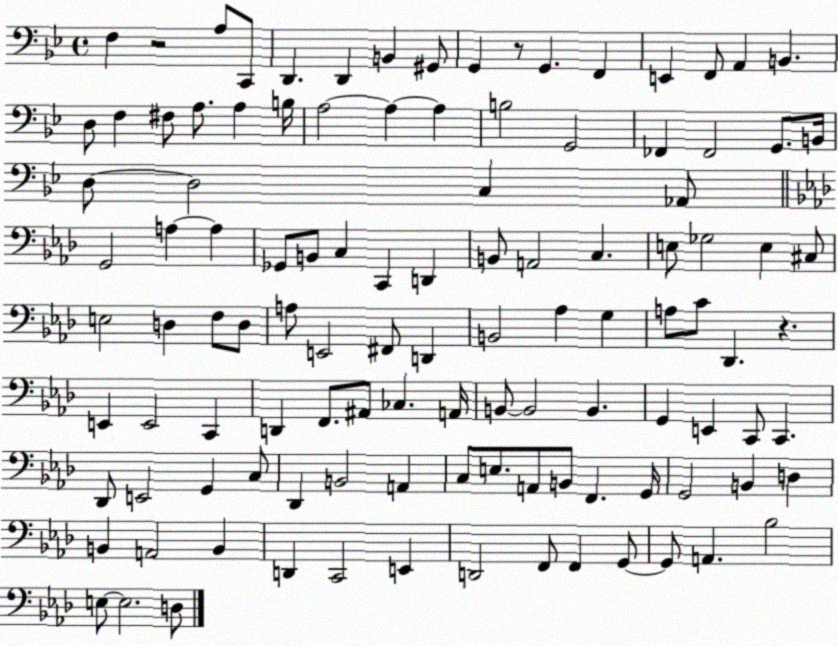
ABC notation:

X:1
T:
M:C
L:1/8
K:Bb clef=bass
F,2 z4 A, C,, | D,,3 D,,2 =B,,2 ^G,, | G,,2 z G,,3 F,,2 | =E,,2 F,, A,,2 =B,,3 |
D, F,2 ^F, A,3/2 A,2 =B,/2 | A,4- A,2- A,2 | =B,4 G,,4 | _F,,2 _F,,4 G,,3/2 =B,,/2 |
D,- D,4 C,2 _A,, ||
K:Ab clef=bass
G,,4 =A,2- =A,2 | _G,, =B,, C,2 C,,2 =D,,2 | =B,, =A,,4 C,3 | =E, _G,4 =E,2 ^C, |
=E,4 =D,2 F, =D, | =A, =E,,4 ^F,, =D,,2 | =B,,4 A,2 G,2 | =A, C D,,3 z3 |
=E,,2 =E,,4 C,,2 | =D,,2 F,,3/2 ^A,, _C,3 =A,,/2 | =B,,- =B,,4 =B,,3 | G,,2 =E,,2 C,, C,,3 |
D,, =E,,4 G,,2 C, | D,,2 =B,,4 =A,,2 | C, =E,3/2 =A,, =B,, F,,3 G,,/2 | G,,4 =B,,2 =D,2 |
=B,,2 =A,,4 =B,,2 | =D,,2 C,,4 =E,,2 | =D,,4 F,, F,,2 G,,- | G,, =A,,3 B,4 |
=E,- =E,6 =D, |]